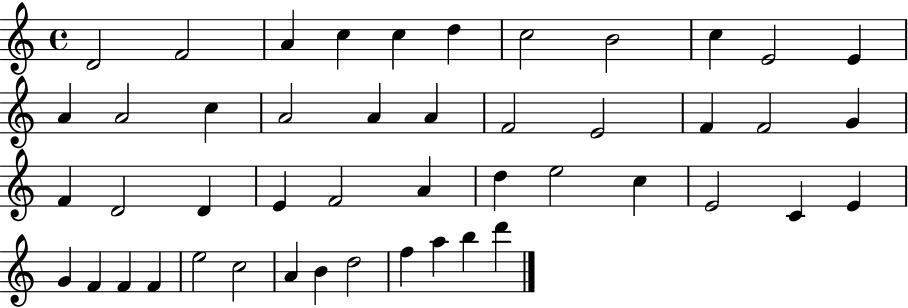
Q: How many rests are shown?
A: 0